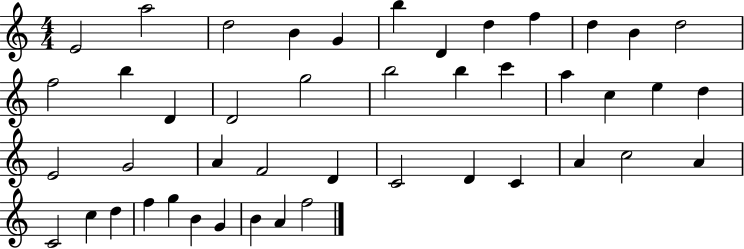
{
  \clef treble
  \numericTimeSignature
  \time 4/4
  \key c \major
  e'2 a''2 | d''2 b'4 g'4 | b''4 d'4 d''4 f''4 | d''4 b'4 d''2 | \break f''2 b''4 d'4 | d'2 g''2 | b''2 b''4 c'''4 | a''4 c''4 e''4 d''4 | \break e'2 g'2 | a'4 f'2 d'4 | c'2 d'4 c'4 | a'4 c''2 a'4 | \break c'2 c''4 d''4 | f''4 g''4 b'4 g'4 | b'4 a'4 f''2 | \bar "|."
}